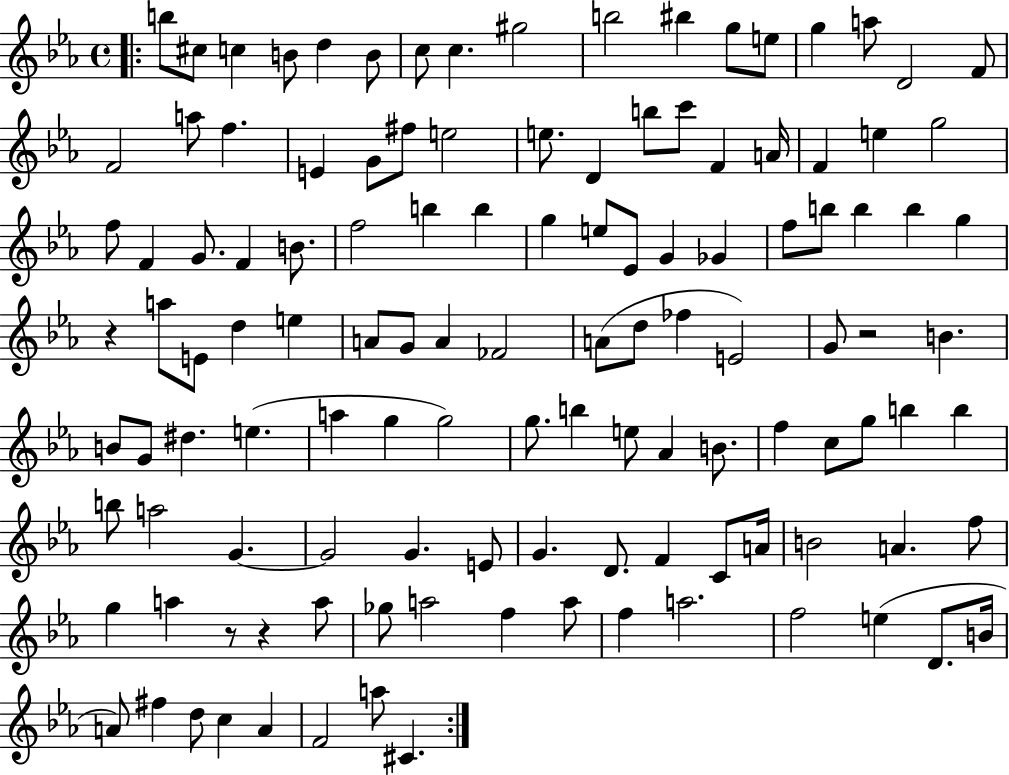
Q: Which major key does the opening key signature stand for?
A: Eb major